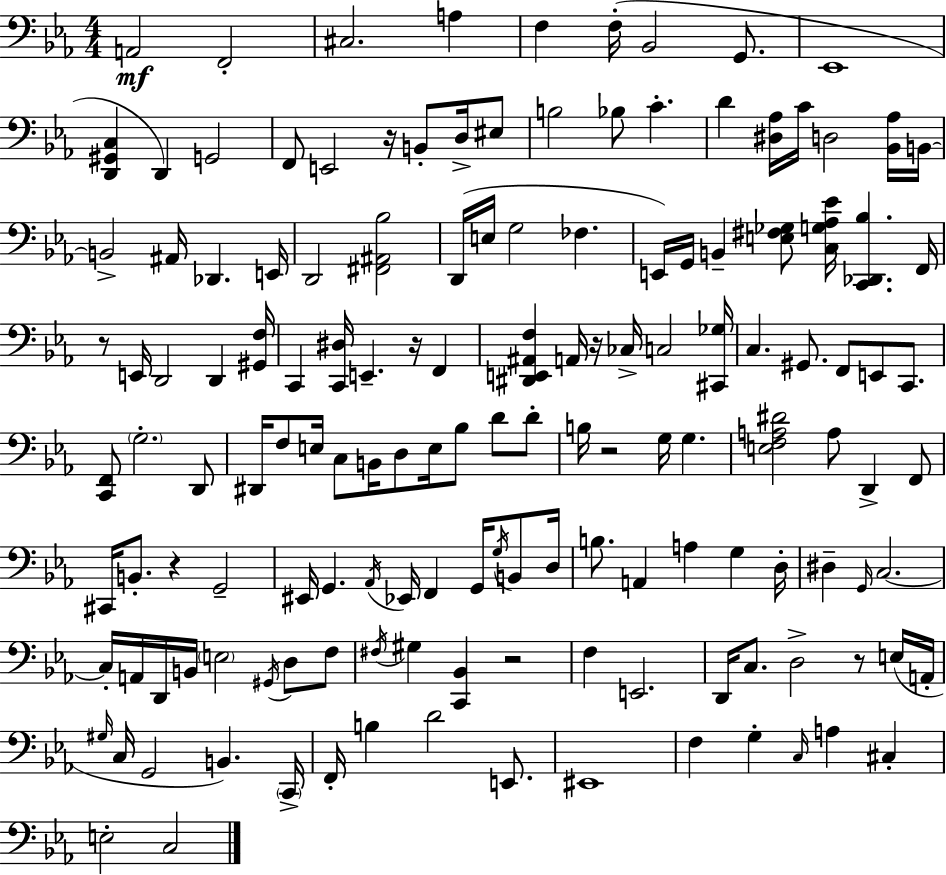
{
  \clef bass
  \numericTimeSignature
  \time 4/4
  \key ees \major
  a,2\mf f,2-. | cis2. a4 | f4 f16-.( bes,2 g,8. | ees,1 | \break <d, gis, c>4 d,4) g,2 | f,8 e,2 r16 b,8-. d16-> eis8 | b2 bes8 c'4.-. | d'4 <dis aes>16 c'16 d2 <bes, aes>16 b,16~ | \break b,2-> ais,16 des,4. e,16 | d,2 <fis, ais, bes>2 | d,16( e16 g2 fes4. | e,16) g,16 b,4-- <e fis ges>8 <c g aes ees'>16 <c, des, bes>4. f,16 | \break r8 e,16 d,2 d,4 <gis, f>16 | c,4 <c, dis>16 e,4.-- r16 f,4 | <dis, e, ais, f>4 a,16 r16 ces16-> c2 <cis, ges>16 | c4. gis,8. f,8 e,8 c,8. | \break <c, f,>8 \parenthesize g2.-. d,8 | dis,16 f8 e16 c8 b,16 d8 e16 bes8 d'8 d'8-. | b16 r2 g16 g4. | <e f a dis'>2 a8 d,4-> f,8 | \break cis,16 b,8.-. r4 g,2-- | eis,16 g,4. \acciaccatura { aes,16 } ees,16 f,4 g,16 \acciaccatura { g16 } b,8 d16 | b8. a,4 a4 g4 d16-. | dis4-- \grace { g,16 } c2.~ | \break c16-. a,16 d,16 b,16 \parenthesize e2 \acciaccatura { gis,16 } d8 f8 | \acciaccatura { fis16 } gis4 <c, bes,>4 r2 | f4 e,2. | d,16 c8. d2-> r8 e16( a,16-. | \break \grace { gis16 } c16 g,2 b,4.) \parenthesize c,16-> | f,16-. b4 d'2 e,8. | eis,1 | f4 g4-. \grace { c16 } a4 cis4-. | \break e2-. c2 | \bar "|."
}